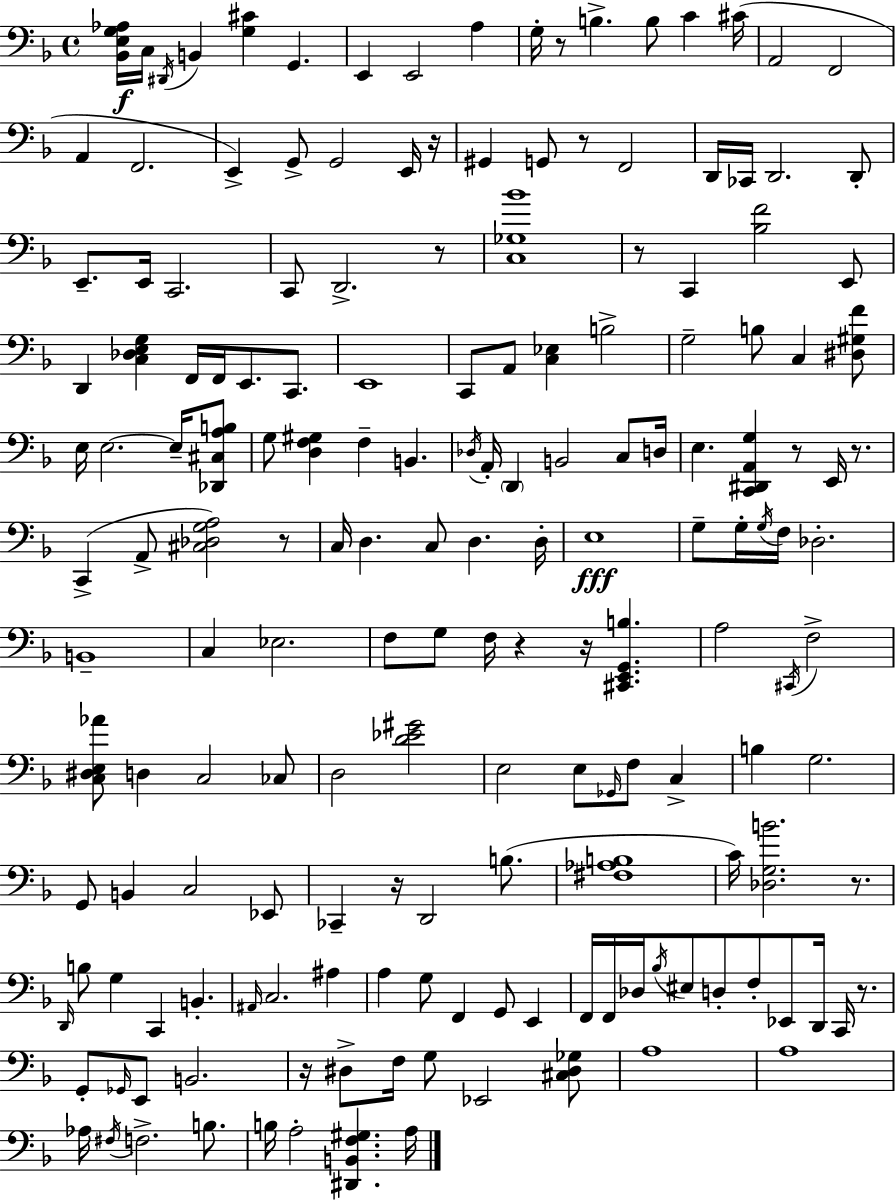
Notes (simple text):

[Bb2,E3,G3,Ab3]/s C3/s {D#2/s} B2/q [G3,C#4]/q G2/q. E2/q E2/h A3/q G3/s R/e B3/q. B3/e C4/q C#4/s A2/h F2/h A2/q F2/h. E2/q G2/e G2/h E2/s R/s G#2/q G2/e R/e F2/h D2/s Cb2/s D2/h. D2/e E2/e. E2/s C2/h. C2/e D2/h. R/e [C3,Gb3,Bb4]/w R/e C2/q [Bb3,F4]/h E2/e D2/q [C3,Db3,E3,G3]/q F2/s F2/s E2/e. C2/e. E2/w C2/e A2/e [C3,Eb3]/q B3/h G3/h B3/e C3/q [D#3,G#3,F4]/e E3/s E3/h. E3/s [Db2,C#3,A3,B3]/e G3/e [D3,F3,G#3]/q F3/q B2/q. {Db3/s} A2/s D2/q B2/h C3/e D3/s E3/q. [C2,D#2,A2,G3]/q R/e E2/s R/e. C2/q A2/e [C#3,Db3,G3,A3]/h R/e C3/s D3/q. C3/e D3/q. D3/s E3/w G3/e G3/s {G3/s} F3/s Db3/h. B2/w C3/q Eb3/h. F3/e G3/e F3/s R/q R/s [C#2,E2,G2,B3]/q. A3/h {C#2/s} F3/h [C3,D#3,E3,Ab4]/e D3/q C3/h Cb3/e D3/h [D4,Eb4,G#4]/h E3/h E3/e {Gb2/s} F3/e C3/q B3/q G3/h. G2/e B2/q C3/h Eb2/e Cb2/q R/s D2/h B3/e. [F#3,Ab3,B3]/w C4/s [Db3,G3,B4]/h. R/e. {D2/s} B3/e G3/q C2/q B2/q. {A#2/s} C3/h. A#3/q A3/q G3/e F2/q G2/e E2/q F2/s F2/s Db3/s {Bb3/s} E#3/e D3/e F3/e Eb2/e D2/s C2/s R/e. G2/e {Gb2/s} E2/e B2/h. R/s D#3/e F3/s G3/e Eb2/h [C#3,D#3,Gb3]/e A3/w A3/w Ab3/s {F#3/s} F3/h. B3/e. B3/s A3/h [D#2,B2,F3,G#3]/q. A3/s